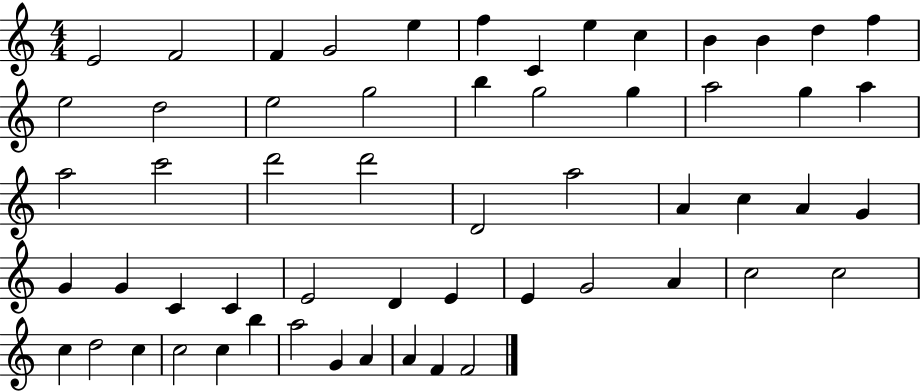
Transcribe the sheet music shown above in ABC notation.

X:1
T:
M:4/4
L:1/8
K:C
E4 F4 | F2 G4 e2 | f2 C2 e2 c2 | B2 B2 d2 f2 |
e4 d4 | e4 g4 | b2 g4 g2 | a4 g2 a2 |
a4 c'4 | d'4 d'4 | D4 a4 | A2 c2 A2 G2 |
G2 G2 C2 C2 | E4 D2 E2 | E2 G4 A2 | c4 c4 |
c2 d4 c2 | c4 c2 b2 | a4 G2 A2 | A2 F2 F4 |]